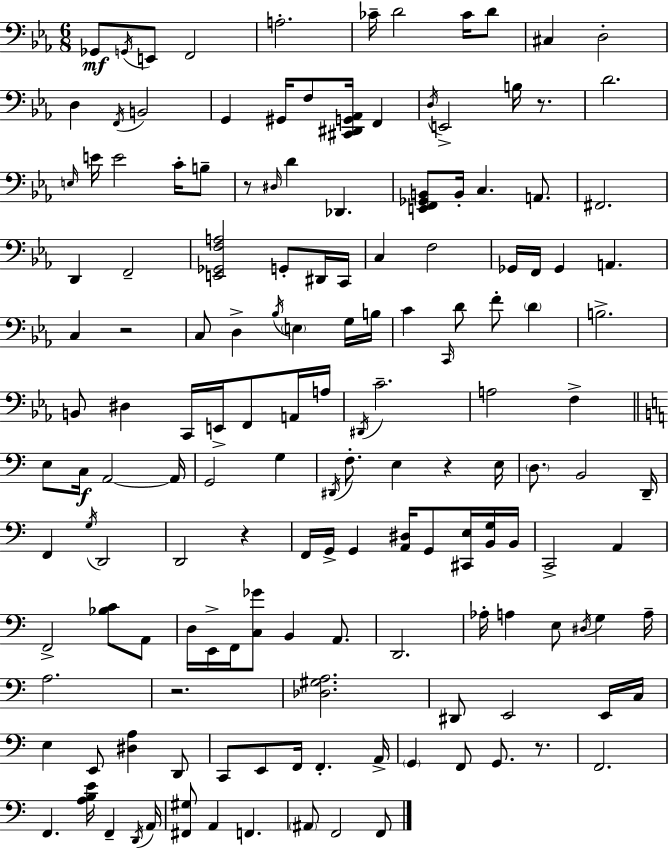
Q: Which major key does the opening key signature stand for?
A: Eb major